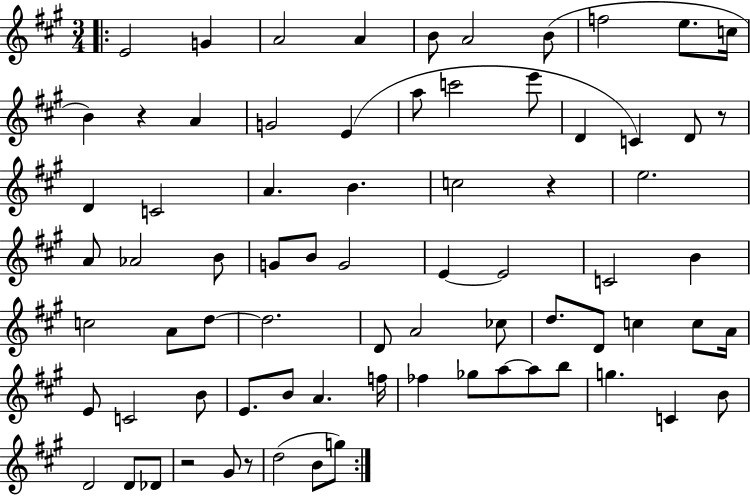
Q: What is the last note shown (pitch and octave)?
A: G5